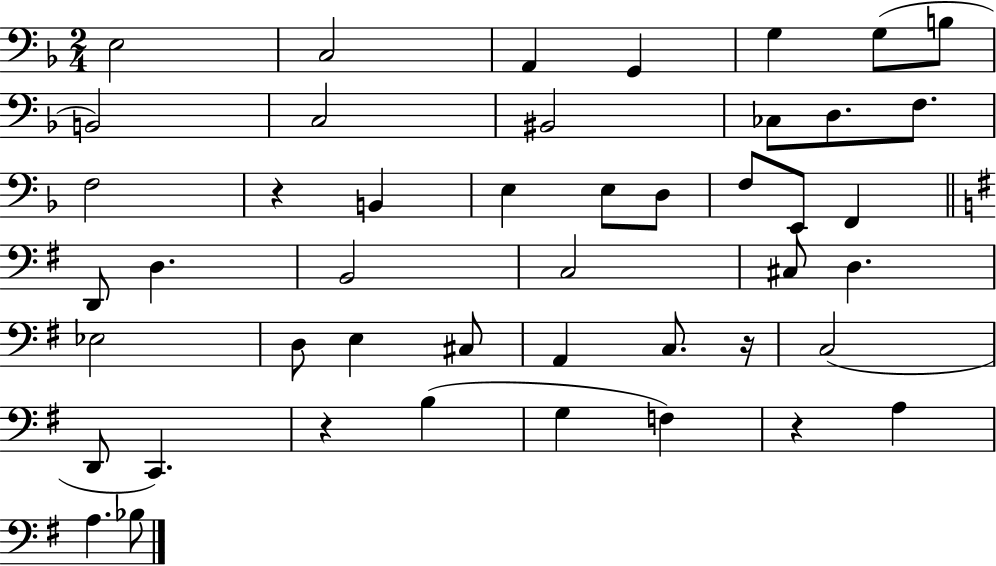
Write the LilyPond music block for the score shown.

{
  \clef bass
  \numericTimeSignature
  \time 2/4
  \key f \major
  e2 | c2 | a,4 g,4 | g4 g8( b8 | \break b,2) | c2 | bis,2 | ces8 d8. f8. | \break f2 | r4 b,4 | e4 e8 d8 | f8 e,8 f,4 | \break \bar "||" \break \key e \minor d,8 d4. | b,2 | c2 | cis8 d4. | \break ees2 | d8 e4 cis8 | a,4 c8. r16 | c2( | \break d,8 c,4.) | r4 b4( | g4 f4) | r4 a4 | \break a4. bes8 | \bar "|."
}